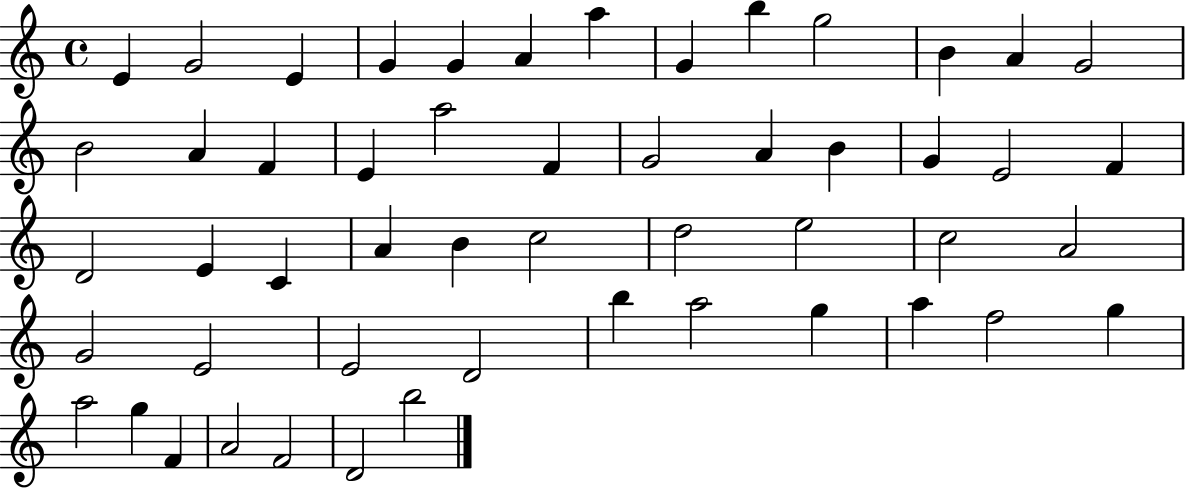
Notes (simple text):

E4/q G4/h E4/q G4/q G4/q A4/q A5/q G4/q B5/q G5/h B4/q A4/q G4/h B4/h A4/q F4/q E4/q A5/h F4/q G4/h A4/q B4/q G4/q E4/h F4/q D4/h E4/q C4/q A4/q B4/q C5/h D5/h E5/h C5/h A4/h G4/h E4/h E4/h D4/h B5/q A5/h G5/q A5/q F5/h G5/q A5/h G5/q F4/q A4/h F4/h D4/h B5/h